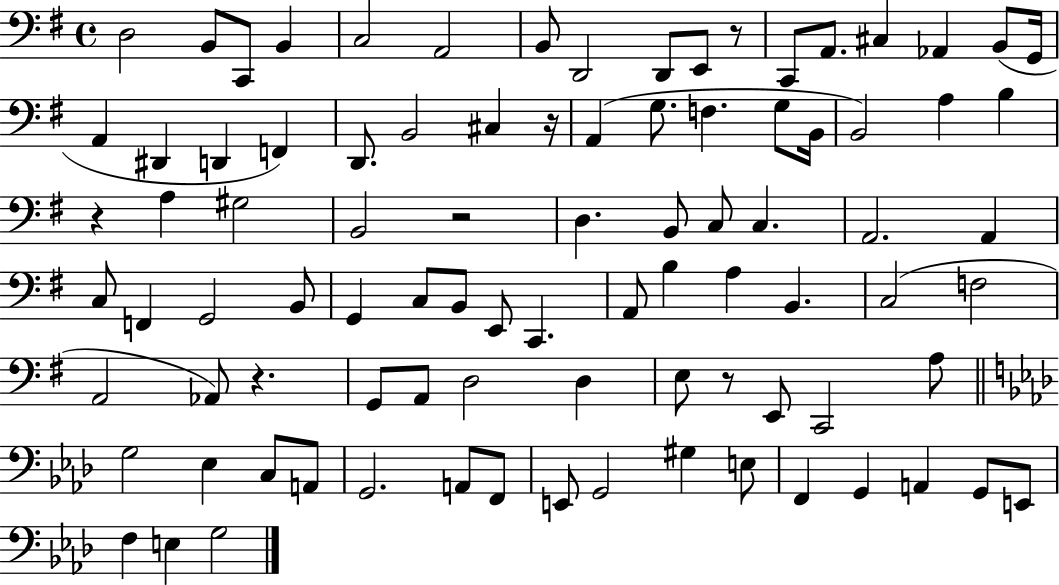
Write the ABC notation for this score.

X:1
T:
M:C
L:1/8
K:G clef=bass
D,4 B,, C,, B,,2 | C,4 A,,4 | B,, D,,4 D,, E,, z | C,, A,,3/2 ^C,2 _A,,2 (B,, G,,/2 |
A,,2 ^D,,2 =D,,2 =F,,2) | D,,3/2 B,,4 ^C,2 z/2 | (A,,2 G,3/2 =F,3 G, B,,/2 | B,,4) A,2 B,2 |
z2 A,2 ^G,4 | B,,4 z4 | D,3 B,, C, C,3 | A,,6 A,,2 |
C, =F,,2 G,,4 B,, | G,,2 C, B,, E,, C,,3 | A,, B,2 A,2 B,,3 | (C,4 =F,4 |
A,,4 _A,,) z3 | G,, A,, D,4 D,2 | E, z E,, C,,4 A, ||
K:Ab clef=bass
G,4 E,2 C, =A,, | G,,6 =A,, F,, | =E,, G,,4 ^G,2 =E, | F,,2 G,,2 =A,,2 G,, =E,, |
F,2 =E,2 G,4 |]